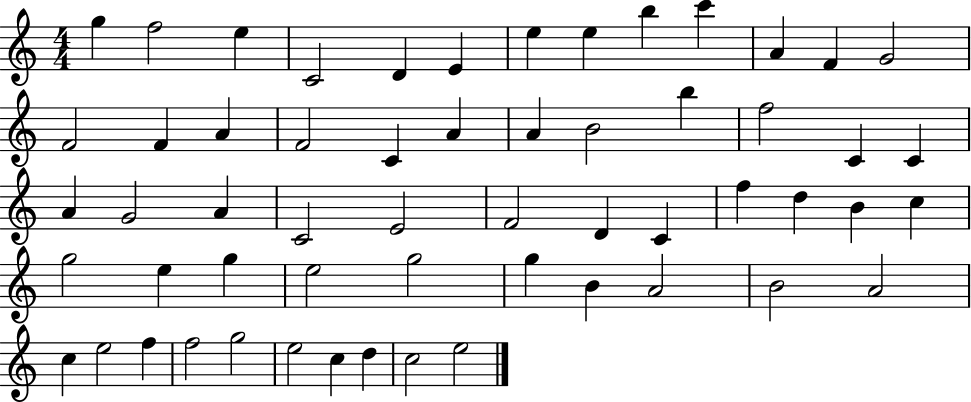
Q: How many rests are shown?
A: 0